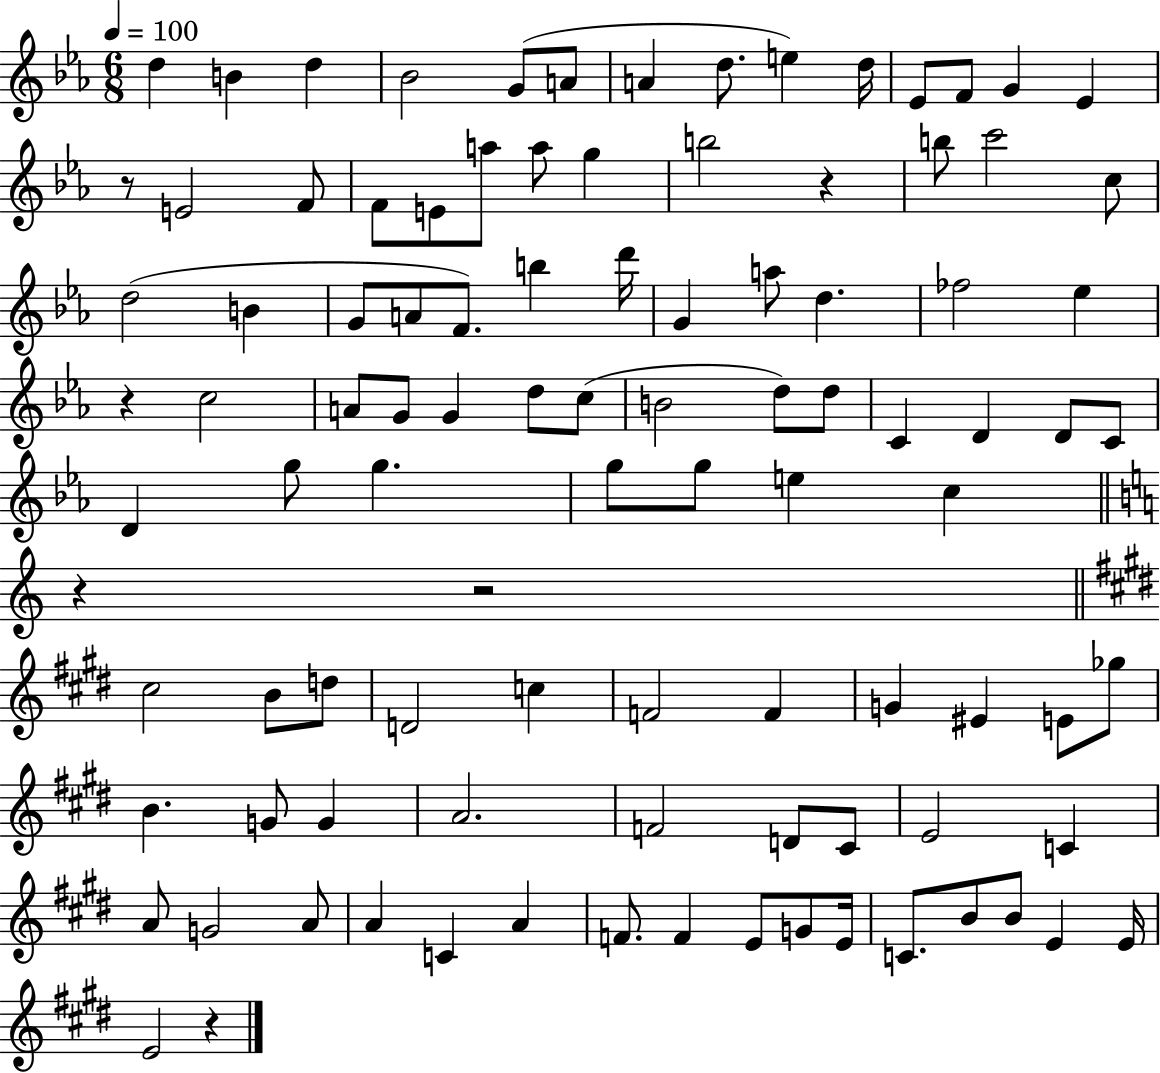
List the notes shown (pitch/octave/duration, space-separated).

D5/q B4/q D5/q Bb4/h G4/e A4/e A4/q D5/e. E5/q D5/s Eb4/e F4/e G4/q Eb4/q R/e E4/h F4/e F4/e E4/e A5/e A5/e G5/q B5/h R/q B5/e C6/h C5/e D5/h B4/q G4/e A4/e F4/e. B5/q D6/s G4/q A5/e D5/q. Fb5/h Eb5/q R/q C5/h A4/e G4/e G4/q D5/e C5/e B4/h D5/e D5/e C4/q D4/q D4/e C4/e D4/q G5/e G5/q. G5/e G5/e E5/q C5/q R/q R/h C#5/h B4/e D5/e D4/h C5/q F4/h F4/q G4/q E#4/q E4/e Gb5/e B4/q. G4/e G4/q A4/h. F4/h D4/e C#4/e E4/h C4/q A4/e G4/h A4/e A4/q C4/q A4/q F4/e. F4/q E4/e G4/e E4/s C4/e. B4/e B4/e E4/q E4/s E4/h R/q